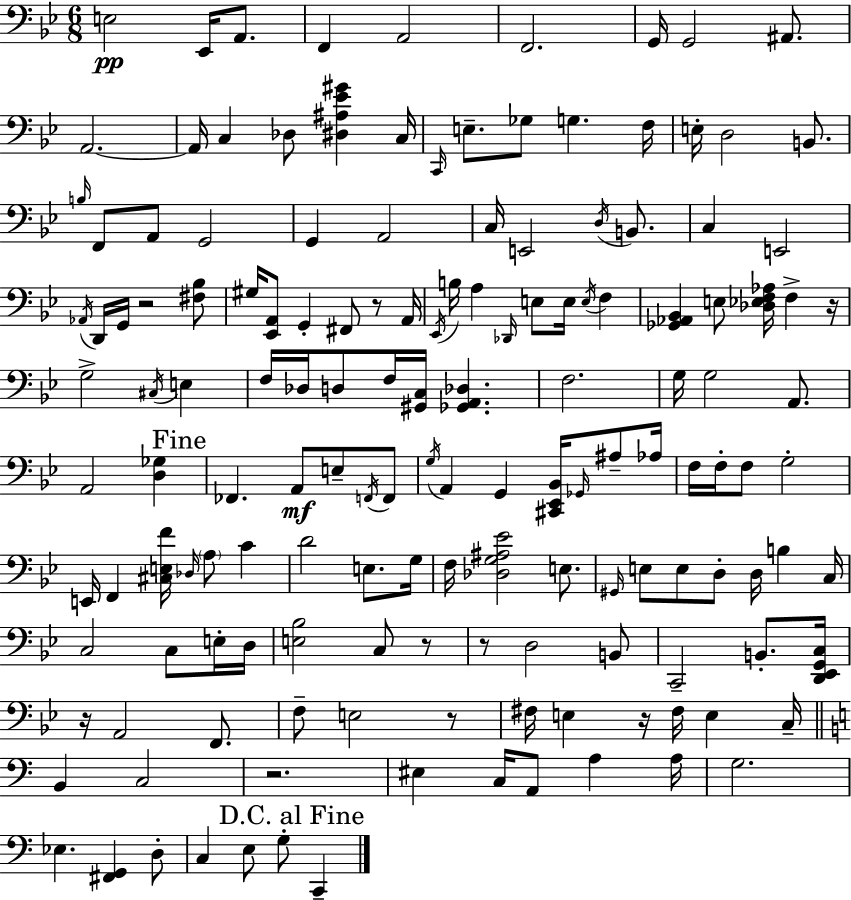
X:1
T:
M:6/8
L:1/8
K:Gm clef=bass
!pp!=E,4 _E,,/2 A,,3/2 | F,,2 A,,4 | F,,6 | G,,/2 G,,4 ^A,,3/2 |
A,,6- | A,,/2 C,2 _D, [^D,^A,E^G]2 C,/2 | {C,,/2} !tenuto!=E,3/2 _G, =G,3 F,/2 | .=E,/2 D,4 =B,,3/2 |
{=B,/2} F,, A,, G,,4 | G,,2 A,,4 | C,/2 =E,,4 {/D,/2} =B,,3/2 | C,2 =E,,4 |
{/_A,,/2} D,,/2 G,,/2 z4 [^F,B,] | ^G,/2 [E,,A,,] .=G,,2 ^F,, z A,,/2 | {/E,,/2} =B,/2 A,2 {_D,,/2} =E, =E,/2 {/=E,/2} F,2 | [_G,,_A,,B,,]2 =E, [_D,_E,F,_A,]/2 !accent!F,2 z/2 |
!accent!G,4 {/^C,/2} =E,2 | F,/2 _D,/2 =D, F,/2 [^G,,C,]/2 [_G,,A,,_D,]3 | F,6 | G,/2 G,4 A,,3/2 |
A,,4 [D,_G,]2 "^Fine"| _F,,3 !mf!A,, !tenuto!=E, {/=F,,/2} =F,, | {/G,/2} A,,2 G,,2 [^C,,E,,B,,]/2 {_G,,/2} !tenuto!^A, _A,/2 | F,/2 .F,/2 F, .G,4 |
=E,,/2 F,,2 [^C,=E,F]/2 {_D,/2} A, =C2 | D4 =E,3/2 G,/2 | F,/2 [_D,G,^A,E]4 =E,3/2 | {^G,,/2} =E, =E, .D, D,/2 =B,2 C,/2 |
C,4 C, .=E,/2 D,/2 | [=E,B,]4 C, z | z D,4 =B,, | !tenuto!C,,4 .=B,,3/2 [D,,E,,G,,C,]/2 |
z/2 A,,4 F,,3/2 | !tenuto!F, =E,4 z | ^F,/2 =E,2 z/2 ^F,/2 =E,2 !tenuto!C,/2 ||
K:Am clef=bass
B,,2 C,4 | z6 | ^E,2 C,/2 A,, A,2 A,/2 | G,6 |
_E,3 [^F,,G,,]2 .D, | C,2 E, .G, !tenuto!C,,2 "^D.C. al Fine"|]